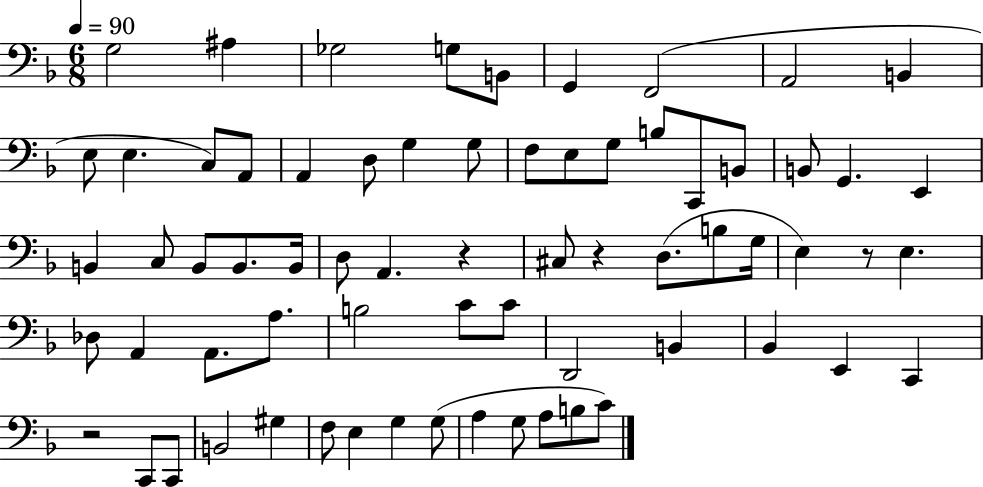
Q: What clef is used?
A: bass